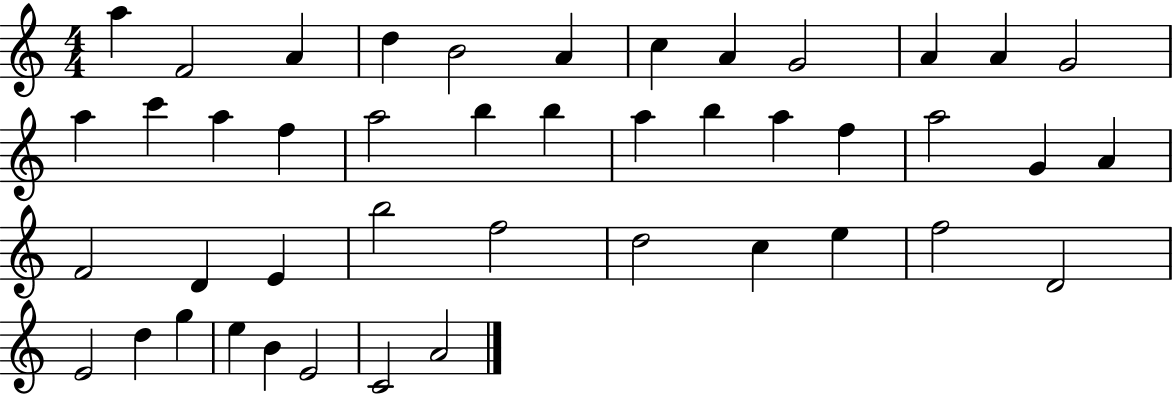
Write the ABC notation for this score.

X:1
T:
M:4/4
L:1/8
K:C
a2 F4 A2 | d2 B4 A2 | c2 A2 G4 | A2 A2 G4 |
a2 c'2 a2 f2 | a4 b2 b2 | a2 b2 a2 f2 | a4 G2 A2 |
F4 D2 E2 | b4 f4 | d4 c2 e2 | f4 D4 |
E4 d2 g2 | e2 B2 E4 | C4 A4 |]